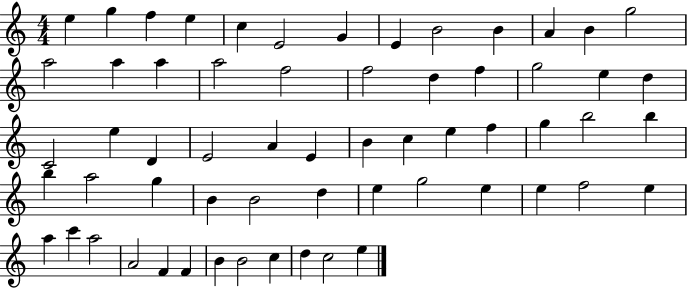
E5/q G5/q F5/q E5/q C5/q E4/h G4/q E4/q B4/h B4/q A4/q B4/q G5/h A5/h A5/q A5/q A5/h F5/h F5/h D5/q F5/q G5/h E5/q D5/q C4/h E5/q D4/q E4/h A4/q E4/q B4/q C5/q E5/q F5/q G5/q B5/h B5/q B5/q A5/h G5/q B4/q B4/h D5/q E5/q G5/h E5/q E5/q F5/h E5/q A5/q C6/q A5/h A4/h F4/q F4/q B4/q B4/h C5/q D5/q C5/h E5/q